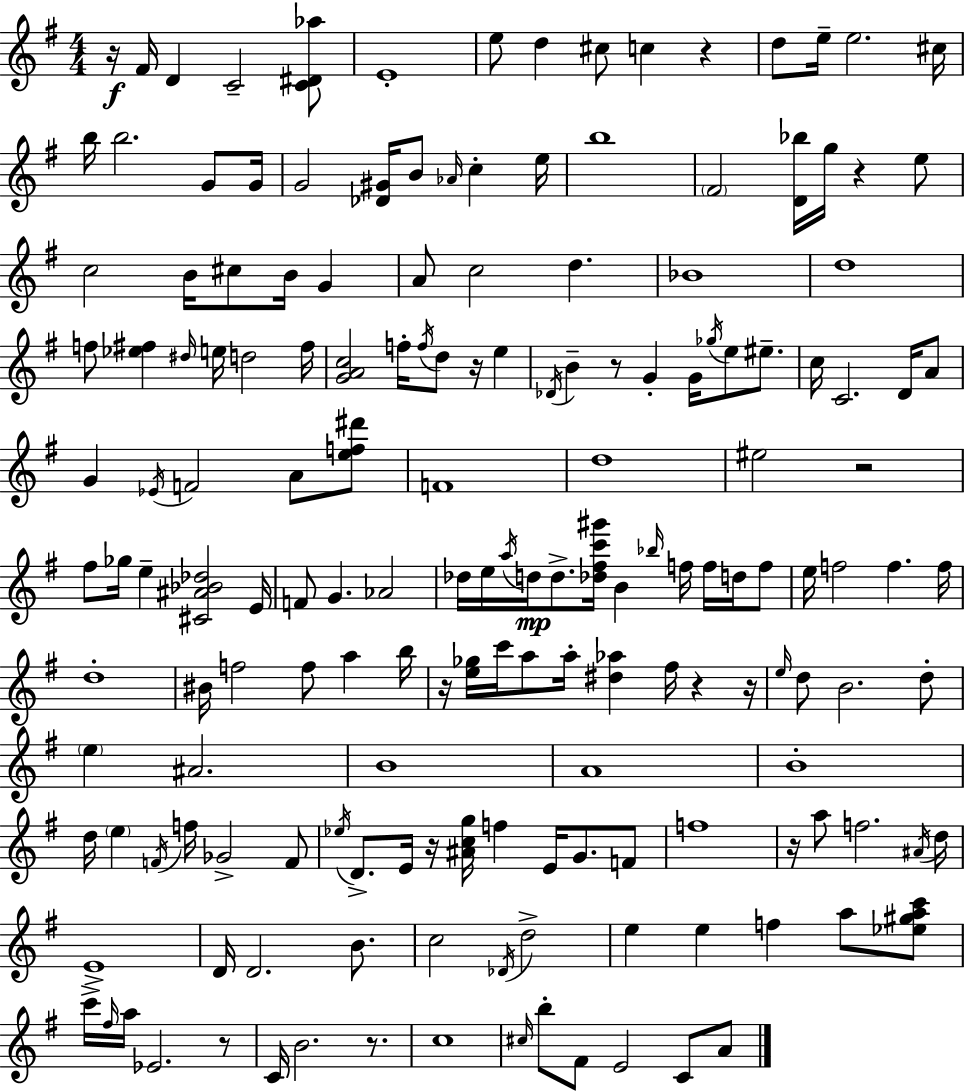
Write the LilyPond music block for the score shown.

{
  \clef treble
  \numericTimeSignature
  \time 4/4
  \key e \minor
  r16\f fis'16 d'4 c'2-- <c' dis' aes''>8 | e'1-. | e''8 d''4 cis''8 c''4 r4 | d''8 e''16-- e''2. cis''16 | \break b''16 b''2. g'8 g'16 | g'2 <des' gis'>16 b'8 \grace { aes'16 } c''4-. e''16 | b''1 | \parenthesize fis'2 <d' bes''>16 g''16 r4 e''8 | \break c''2 b'16 cis''8 b'16 g'4 | a'8 c''2 d''4. | bes'1 | d''1 | \break f''8 <ees'' fis''>4 \grace { dis''16 } e''16 d''2 fis''16 | <g' a' c''>2 f''16-. \acciaccatura { f''16 } d''8 r16 e''4 | \acciaccatura { des'16 } b'4-- r8 g'4-. g'16 \acciaccatura { ges''16 } e''8 eis''8.-- | c''16 c'2. d'16 a'8 | \break g'4 \acciaccatura { ees'16 } f'2 a'8 <e'' f'' dis'''>8 | f'1 | d''1 | eis''2 r2 | \break fis''8 ges''16 e''4-- <cis' ais' bes' des''>2 e'16 | f'8 g'4. aes'2 | des''16 e''16 \acciaccatura { a''16 } d''16\mp d''8.-> <des'' fis'' c''' gis'''>16 b'4 \grace { bes''16 } f''16 f''16 d''16 f''8 | e''16 f''2 f''4. f''16 | \break d''1-. | bis'16 f''2 f''8 a''4 b''16 | r16 <e'' ges''>16 c'''16 a''8 a''16-. <dis'' aes''>4 fis''16 r4 r16 | \grace { e''16 } d''8 b'2. d''8-. | \break \parenthesize e''4 ais'2. | b'1 | a'1 | b'1-. | \break d''16 \parenthesize e''4 \acciaccatura { f'16 } f''16 ges'2-> f'8 | \acciaccatura { ees''16 } d'8.-> e'16 r16 <ais' c'' g''>16 f''4 e'16 g'8. f'8 | f''1 | r16 a''8 f''2. \acciaccatura { ais'16 } d''16 | \break e'1-> | d'16 d'2. b'8. | c''2 \acciaccatura { des'16 } d''2-> | e''4 e''4 f''4 a''8 <ees'' gis'' a'' c'''>8 | \break c'''16-> \grace { fis''16 } a''16 ees'2. r8 | c'16 b'2. r8. | c''1 | \grace { cis''16 } b''8-. fis'8 e'2 c'8 a'8 | \break \bar "|."
}